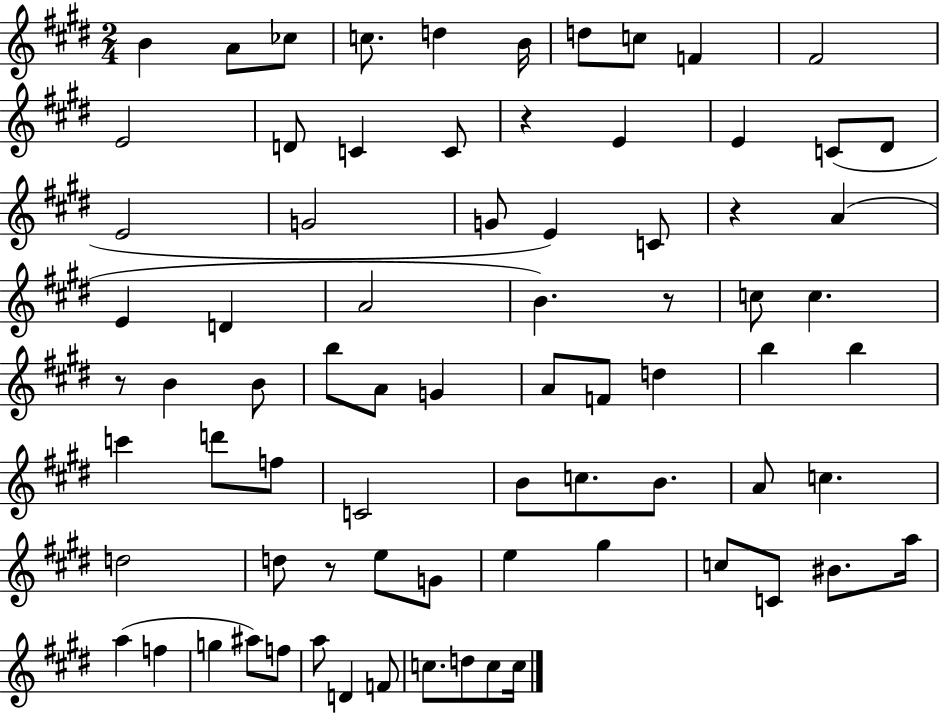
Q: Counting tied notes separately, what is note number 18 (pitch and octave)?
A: D#4